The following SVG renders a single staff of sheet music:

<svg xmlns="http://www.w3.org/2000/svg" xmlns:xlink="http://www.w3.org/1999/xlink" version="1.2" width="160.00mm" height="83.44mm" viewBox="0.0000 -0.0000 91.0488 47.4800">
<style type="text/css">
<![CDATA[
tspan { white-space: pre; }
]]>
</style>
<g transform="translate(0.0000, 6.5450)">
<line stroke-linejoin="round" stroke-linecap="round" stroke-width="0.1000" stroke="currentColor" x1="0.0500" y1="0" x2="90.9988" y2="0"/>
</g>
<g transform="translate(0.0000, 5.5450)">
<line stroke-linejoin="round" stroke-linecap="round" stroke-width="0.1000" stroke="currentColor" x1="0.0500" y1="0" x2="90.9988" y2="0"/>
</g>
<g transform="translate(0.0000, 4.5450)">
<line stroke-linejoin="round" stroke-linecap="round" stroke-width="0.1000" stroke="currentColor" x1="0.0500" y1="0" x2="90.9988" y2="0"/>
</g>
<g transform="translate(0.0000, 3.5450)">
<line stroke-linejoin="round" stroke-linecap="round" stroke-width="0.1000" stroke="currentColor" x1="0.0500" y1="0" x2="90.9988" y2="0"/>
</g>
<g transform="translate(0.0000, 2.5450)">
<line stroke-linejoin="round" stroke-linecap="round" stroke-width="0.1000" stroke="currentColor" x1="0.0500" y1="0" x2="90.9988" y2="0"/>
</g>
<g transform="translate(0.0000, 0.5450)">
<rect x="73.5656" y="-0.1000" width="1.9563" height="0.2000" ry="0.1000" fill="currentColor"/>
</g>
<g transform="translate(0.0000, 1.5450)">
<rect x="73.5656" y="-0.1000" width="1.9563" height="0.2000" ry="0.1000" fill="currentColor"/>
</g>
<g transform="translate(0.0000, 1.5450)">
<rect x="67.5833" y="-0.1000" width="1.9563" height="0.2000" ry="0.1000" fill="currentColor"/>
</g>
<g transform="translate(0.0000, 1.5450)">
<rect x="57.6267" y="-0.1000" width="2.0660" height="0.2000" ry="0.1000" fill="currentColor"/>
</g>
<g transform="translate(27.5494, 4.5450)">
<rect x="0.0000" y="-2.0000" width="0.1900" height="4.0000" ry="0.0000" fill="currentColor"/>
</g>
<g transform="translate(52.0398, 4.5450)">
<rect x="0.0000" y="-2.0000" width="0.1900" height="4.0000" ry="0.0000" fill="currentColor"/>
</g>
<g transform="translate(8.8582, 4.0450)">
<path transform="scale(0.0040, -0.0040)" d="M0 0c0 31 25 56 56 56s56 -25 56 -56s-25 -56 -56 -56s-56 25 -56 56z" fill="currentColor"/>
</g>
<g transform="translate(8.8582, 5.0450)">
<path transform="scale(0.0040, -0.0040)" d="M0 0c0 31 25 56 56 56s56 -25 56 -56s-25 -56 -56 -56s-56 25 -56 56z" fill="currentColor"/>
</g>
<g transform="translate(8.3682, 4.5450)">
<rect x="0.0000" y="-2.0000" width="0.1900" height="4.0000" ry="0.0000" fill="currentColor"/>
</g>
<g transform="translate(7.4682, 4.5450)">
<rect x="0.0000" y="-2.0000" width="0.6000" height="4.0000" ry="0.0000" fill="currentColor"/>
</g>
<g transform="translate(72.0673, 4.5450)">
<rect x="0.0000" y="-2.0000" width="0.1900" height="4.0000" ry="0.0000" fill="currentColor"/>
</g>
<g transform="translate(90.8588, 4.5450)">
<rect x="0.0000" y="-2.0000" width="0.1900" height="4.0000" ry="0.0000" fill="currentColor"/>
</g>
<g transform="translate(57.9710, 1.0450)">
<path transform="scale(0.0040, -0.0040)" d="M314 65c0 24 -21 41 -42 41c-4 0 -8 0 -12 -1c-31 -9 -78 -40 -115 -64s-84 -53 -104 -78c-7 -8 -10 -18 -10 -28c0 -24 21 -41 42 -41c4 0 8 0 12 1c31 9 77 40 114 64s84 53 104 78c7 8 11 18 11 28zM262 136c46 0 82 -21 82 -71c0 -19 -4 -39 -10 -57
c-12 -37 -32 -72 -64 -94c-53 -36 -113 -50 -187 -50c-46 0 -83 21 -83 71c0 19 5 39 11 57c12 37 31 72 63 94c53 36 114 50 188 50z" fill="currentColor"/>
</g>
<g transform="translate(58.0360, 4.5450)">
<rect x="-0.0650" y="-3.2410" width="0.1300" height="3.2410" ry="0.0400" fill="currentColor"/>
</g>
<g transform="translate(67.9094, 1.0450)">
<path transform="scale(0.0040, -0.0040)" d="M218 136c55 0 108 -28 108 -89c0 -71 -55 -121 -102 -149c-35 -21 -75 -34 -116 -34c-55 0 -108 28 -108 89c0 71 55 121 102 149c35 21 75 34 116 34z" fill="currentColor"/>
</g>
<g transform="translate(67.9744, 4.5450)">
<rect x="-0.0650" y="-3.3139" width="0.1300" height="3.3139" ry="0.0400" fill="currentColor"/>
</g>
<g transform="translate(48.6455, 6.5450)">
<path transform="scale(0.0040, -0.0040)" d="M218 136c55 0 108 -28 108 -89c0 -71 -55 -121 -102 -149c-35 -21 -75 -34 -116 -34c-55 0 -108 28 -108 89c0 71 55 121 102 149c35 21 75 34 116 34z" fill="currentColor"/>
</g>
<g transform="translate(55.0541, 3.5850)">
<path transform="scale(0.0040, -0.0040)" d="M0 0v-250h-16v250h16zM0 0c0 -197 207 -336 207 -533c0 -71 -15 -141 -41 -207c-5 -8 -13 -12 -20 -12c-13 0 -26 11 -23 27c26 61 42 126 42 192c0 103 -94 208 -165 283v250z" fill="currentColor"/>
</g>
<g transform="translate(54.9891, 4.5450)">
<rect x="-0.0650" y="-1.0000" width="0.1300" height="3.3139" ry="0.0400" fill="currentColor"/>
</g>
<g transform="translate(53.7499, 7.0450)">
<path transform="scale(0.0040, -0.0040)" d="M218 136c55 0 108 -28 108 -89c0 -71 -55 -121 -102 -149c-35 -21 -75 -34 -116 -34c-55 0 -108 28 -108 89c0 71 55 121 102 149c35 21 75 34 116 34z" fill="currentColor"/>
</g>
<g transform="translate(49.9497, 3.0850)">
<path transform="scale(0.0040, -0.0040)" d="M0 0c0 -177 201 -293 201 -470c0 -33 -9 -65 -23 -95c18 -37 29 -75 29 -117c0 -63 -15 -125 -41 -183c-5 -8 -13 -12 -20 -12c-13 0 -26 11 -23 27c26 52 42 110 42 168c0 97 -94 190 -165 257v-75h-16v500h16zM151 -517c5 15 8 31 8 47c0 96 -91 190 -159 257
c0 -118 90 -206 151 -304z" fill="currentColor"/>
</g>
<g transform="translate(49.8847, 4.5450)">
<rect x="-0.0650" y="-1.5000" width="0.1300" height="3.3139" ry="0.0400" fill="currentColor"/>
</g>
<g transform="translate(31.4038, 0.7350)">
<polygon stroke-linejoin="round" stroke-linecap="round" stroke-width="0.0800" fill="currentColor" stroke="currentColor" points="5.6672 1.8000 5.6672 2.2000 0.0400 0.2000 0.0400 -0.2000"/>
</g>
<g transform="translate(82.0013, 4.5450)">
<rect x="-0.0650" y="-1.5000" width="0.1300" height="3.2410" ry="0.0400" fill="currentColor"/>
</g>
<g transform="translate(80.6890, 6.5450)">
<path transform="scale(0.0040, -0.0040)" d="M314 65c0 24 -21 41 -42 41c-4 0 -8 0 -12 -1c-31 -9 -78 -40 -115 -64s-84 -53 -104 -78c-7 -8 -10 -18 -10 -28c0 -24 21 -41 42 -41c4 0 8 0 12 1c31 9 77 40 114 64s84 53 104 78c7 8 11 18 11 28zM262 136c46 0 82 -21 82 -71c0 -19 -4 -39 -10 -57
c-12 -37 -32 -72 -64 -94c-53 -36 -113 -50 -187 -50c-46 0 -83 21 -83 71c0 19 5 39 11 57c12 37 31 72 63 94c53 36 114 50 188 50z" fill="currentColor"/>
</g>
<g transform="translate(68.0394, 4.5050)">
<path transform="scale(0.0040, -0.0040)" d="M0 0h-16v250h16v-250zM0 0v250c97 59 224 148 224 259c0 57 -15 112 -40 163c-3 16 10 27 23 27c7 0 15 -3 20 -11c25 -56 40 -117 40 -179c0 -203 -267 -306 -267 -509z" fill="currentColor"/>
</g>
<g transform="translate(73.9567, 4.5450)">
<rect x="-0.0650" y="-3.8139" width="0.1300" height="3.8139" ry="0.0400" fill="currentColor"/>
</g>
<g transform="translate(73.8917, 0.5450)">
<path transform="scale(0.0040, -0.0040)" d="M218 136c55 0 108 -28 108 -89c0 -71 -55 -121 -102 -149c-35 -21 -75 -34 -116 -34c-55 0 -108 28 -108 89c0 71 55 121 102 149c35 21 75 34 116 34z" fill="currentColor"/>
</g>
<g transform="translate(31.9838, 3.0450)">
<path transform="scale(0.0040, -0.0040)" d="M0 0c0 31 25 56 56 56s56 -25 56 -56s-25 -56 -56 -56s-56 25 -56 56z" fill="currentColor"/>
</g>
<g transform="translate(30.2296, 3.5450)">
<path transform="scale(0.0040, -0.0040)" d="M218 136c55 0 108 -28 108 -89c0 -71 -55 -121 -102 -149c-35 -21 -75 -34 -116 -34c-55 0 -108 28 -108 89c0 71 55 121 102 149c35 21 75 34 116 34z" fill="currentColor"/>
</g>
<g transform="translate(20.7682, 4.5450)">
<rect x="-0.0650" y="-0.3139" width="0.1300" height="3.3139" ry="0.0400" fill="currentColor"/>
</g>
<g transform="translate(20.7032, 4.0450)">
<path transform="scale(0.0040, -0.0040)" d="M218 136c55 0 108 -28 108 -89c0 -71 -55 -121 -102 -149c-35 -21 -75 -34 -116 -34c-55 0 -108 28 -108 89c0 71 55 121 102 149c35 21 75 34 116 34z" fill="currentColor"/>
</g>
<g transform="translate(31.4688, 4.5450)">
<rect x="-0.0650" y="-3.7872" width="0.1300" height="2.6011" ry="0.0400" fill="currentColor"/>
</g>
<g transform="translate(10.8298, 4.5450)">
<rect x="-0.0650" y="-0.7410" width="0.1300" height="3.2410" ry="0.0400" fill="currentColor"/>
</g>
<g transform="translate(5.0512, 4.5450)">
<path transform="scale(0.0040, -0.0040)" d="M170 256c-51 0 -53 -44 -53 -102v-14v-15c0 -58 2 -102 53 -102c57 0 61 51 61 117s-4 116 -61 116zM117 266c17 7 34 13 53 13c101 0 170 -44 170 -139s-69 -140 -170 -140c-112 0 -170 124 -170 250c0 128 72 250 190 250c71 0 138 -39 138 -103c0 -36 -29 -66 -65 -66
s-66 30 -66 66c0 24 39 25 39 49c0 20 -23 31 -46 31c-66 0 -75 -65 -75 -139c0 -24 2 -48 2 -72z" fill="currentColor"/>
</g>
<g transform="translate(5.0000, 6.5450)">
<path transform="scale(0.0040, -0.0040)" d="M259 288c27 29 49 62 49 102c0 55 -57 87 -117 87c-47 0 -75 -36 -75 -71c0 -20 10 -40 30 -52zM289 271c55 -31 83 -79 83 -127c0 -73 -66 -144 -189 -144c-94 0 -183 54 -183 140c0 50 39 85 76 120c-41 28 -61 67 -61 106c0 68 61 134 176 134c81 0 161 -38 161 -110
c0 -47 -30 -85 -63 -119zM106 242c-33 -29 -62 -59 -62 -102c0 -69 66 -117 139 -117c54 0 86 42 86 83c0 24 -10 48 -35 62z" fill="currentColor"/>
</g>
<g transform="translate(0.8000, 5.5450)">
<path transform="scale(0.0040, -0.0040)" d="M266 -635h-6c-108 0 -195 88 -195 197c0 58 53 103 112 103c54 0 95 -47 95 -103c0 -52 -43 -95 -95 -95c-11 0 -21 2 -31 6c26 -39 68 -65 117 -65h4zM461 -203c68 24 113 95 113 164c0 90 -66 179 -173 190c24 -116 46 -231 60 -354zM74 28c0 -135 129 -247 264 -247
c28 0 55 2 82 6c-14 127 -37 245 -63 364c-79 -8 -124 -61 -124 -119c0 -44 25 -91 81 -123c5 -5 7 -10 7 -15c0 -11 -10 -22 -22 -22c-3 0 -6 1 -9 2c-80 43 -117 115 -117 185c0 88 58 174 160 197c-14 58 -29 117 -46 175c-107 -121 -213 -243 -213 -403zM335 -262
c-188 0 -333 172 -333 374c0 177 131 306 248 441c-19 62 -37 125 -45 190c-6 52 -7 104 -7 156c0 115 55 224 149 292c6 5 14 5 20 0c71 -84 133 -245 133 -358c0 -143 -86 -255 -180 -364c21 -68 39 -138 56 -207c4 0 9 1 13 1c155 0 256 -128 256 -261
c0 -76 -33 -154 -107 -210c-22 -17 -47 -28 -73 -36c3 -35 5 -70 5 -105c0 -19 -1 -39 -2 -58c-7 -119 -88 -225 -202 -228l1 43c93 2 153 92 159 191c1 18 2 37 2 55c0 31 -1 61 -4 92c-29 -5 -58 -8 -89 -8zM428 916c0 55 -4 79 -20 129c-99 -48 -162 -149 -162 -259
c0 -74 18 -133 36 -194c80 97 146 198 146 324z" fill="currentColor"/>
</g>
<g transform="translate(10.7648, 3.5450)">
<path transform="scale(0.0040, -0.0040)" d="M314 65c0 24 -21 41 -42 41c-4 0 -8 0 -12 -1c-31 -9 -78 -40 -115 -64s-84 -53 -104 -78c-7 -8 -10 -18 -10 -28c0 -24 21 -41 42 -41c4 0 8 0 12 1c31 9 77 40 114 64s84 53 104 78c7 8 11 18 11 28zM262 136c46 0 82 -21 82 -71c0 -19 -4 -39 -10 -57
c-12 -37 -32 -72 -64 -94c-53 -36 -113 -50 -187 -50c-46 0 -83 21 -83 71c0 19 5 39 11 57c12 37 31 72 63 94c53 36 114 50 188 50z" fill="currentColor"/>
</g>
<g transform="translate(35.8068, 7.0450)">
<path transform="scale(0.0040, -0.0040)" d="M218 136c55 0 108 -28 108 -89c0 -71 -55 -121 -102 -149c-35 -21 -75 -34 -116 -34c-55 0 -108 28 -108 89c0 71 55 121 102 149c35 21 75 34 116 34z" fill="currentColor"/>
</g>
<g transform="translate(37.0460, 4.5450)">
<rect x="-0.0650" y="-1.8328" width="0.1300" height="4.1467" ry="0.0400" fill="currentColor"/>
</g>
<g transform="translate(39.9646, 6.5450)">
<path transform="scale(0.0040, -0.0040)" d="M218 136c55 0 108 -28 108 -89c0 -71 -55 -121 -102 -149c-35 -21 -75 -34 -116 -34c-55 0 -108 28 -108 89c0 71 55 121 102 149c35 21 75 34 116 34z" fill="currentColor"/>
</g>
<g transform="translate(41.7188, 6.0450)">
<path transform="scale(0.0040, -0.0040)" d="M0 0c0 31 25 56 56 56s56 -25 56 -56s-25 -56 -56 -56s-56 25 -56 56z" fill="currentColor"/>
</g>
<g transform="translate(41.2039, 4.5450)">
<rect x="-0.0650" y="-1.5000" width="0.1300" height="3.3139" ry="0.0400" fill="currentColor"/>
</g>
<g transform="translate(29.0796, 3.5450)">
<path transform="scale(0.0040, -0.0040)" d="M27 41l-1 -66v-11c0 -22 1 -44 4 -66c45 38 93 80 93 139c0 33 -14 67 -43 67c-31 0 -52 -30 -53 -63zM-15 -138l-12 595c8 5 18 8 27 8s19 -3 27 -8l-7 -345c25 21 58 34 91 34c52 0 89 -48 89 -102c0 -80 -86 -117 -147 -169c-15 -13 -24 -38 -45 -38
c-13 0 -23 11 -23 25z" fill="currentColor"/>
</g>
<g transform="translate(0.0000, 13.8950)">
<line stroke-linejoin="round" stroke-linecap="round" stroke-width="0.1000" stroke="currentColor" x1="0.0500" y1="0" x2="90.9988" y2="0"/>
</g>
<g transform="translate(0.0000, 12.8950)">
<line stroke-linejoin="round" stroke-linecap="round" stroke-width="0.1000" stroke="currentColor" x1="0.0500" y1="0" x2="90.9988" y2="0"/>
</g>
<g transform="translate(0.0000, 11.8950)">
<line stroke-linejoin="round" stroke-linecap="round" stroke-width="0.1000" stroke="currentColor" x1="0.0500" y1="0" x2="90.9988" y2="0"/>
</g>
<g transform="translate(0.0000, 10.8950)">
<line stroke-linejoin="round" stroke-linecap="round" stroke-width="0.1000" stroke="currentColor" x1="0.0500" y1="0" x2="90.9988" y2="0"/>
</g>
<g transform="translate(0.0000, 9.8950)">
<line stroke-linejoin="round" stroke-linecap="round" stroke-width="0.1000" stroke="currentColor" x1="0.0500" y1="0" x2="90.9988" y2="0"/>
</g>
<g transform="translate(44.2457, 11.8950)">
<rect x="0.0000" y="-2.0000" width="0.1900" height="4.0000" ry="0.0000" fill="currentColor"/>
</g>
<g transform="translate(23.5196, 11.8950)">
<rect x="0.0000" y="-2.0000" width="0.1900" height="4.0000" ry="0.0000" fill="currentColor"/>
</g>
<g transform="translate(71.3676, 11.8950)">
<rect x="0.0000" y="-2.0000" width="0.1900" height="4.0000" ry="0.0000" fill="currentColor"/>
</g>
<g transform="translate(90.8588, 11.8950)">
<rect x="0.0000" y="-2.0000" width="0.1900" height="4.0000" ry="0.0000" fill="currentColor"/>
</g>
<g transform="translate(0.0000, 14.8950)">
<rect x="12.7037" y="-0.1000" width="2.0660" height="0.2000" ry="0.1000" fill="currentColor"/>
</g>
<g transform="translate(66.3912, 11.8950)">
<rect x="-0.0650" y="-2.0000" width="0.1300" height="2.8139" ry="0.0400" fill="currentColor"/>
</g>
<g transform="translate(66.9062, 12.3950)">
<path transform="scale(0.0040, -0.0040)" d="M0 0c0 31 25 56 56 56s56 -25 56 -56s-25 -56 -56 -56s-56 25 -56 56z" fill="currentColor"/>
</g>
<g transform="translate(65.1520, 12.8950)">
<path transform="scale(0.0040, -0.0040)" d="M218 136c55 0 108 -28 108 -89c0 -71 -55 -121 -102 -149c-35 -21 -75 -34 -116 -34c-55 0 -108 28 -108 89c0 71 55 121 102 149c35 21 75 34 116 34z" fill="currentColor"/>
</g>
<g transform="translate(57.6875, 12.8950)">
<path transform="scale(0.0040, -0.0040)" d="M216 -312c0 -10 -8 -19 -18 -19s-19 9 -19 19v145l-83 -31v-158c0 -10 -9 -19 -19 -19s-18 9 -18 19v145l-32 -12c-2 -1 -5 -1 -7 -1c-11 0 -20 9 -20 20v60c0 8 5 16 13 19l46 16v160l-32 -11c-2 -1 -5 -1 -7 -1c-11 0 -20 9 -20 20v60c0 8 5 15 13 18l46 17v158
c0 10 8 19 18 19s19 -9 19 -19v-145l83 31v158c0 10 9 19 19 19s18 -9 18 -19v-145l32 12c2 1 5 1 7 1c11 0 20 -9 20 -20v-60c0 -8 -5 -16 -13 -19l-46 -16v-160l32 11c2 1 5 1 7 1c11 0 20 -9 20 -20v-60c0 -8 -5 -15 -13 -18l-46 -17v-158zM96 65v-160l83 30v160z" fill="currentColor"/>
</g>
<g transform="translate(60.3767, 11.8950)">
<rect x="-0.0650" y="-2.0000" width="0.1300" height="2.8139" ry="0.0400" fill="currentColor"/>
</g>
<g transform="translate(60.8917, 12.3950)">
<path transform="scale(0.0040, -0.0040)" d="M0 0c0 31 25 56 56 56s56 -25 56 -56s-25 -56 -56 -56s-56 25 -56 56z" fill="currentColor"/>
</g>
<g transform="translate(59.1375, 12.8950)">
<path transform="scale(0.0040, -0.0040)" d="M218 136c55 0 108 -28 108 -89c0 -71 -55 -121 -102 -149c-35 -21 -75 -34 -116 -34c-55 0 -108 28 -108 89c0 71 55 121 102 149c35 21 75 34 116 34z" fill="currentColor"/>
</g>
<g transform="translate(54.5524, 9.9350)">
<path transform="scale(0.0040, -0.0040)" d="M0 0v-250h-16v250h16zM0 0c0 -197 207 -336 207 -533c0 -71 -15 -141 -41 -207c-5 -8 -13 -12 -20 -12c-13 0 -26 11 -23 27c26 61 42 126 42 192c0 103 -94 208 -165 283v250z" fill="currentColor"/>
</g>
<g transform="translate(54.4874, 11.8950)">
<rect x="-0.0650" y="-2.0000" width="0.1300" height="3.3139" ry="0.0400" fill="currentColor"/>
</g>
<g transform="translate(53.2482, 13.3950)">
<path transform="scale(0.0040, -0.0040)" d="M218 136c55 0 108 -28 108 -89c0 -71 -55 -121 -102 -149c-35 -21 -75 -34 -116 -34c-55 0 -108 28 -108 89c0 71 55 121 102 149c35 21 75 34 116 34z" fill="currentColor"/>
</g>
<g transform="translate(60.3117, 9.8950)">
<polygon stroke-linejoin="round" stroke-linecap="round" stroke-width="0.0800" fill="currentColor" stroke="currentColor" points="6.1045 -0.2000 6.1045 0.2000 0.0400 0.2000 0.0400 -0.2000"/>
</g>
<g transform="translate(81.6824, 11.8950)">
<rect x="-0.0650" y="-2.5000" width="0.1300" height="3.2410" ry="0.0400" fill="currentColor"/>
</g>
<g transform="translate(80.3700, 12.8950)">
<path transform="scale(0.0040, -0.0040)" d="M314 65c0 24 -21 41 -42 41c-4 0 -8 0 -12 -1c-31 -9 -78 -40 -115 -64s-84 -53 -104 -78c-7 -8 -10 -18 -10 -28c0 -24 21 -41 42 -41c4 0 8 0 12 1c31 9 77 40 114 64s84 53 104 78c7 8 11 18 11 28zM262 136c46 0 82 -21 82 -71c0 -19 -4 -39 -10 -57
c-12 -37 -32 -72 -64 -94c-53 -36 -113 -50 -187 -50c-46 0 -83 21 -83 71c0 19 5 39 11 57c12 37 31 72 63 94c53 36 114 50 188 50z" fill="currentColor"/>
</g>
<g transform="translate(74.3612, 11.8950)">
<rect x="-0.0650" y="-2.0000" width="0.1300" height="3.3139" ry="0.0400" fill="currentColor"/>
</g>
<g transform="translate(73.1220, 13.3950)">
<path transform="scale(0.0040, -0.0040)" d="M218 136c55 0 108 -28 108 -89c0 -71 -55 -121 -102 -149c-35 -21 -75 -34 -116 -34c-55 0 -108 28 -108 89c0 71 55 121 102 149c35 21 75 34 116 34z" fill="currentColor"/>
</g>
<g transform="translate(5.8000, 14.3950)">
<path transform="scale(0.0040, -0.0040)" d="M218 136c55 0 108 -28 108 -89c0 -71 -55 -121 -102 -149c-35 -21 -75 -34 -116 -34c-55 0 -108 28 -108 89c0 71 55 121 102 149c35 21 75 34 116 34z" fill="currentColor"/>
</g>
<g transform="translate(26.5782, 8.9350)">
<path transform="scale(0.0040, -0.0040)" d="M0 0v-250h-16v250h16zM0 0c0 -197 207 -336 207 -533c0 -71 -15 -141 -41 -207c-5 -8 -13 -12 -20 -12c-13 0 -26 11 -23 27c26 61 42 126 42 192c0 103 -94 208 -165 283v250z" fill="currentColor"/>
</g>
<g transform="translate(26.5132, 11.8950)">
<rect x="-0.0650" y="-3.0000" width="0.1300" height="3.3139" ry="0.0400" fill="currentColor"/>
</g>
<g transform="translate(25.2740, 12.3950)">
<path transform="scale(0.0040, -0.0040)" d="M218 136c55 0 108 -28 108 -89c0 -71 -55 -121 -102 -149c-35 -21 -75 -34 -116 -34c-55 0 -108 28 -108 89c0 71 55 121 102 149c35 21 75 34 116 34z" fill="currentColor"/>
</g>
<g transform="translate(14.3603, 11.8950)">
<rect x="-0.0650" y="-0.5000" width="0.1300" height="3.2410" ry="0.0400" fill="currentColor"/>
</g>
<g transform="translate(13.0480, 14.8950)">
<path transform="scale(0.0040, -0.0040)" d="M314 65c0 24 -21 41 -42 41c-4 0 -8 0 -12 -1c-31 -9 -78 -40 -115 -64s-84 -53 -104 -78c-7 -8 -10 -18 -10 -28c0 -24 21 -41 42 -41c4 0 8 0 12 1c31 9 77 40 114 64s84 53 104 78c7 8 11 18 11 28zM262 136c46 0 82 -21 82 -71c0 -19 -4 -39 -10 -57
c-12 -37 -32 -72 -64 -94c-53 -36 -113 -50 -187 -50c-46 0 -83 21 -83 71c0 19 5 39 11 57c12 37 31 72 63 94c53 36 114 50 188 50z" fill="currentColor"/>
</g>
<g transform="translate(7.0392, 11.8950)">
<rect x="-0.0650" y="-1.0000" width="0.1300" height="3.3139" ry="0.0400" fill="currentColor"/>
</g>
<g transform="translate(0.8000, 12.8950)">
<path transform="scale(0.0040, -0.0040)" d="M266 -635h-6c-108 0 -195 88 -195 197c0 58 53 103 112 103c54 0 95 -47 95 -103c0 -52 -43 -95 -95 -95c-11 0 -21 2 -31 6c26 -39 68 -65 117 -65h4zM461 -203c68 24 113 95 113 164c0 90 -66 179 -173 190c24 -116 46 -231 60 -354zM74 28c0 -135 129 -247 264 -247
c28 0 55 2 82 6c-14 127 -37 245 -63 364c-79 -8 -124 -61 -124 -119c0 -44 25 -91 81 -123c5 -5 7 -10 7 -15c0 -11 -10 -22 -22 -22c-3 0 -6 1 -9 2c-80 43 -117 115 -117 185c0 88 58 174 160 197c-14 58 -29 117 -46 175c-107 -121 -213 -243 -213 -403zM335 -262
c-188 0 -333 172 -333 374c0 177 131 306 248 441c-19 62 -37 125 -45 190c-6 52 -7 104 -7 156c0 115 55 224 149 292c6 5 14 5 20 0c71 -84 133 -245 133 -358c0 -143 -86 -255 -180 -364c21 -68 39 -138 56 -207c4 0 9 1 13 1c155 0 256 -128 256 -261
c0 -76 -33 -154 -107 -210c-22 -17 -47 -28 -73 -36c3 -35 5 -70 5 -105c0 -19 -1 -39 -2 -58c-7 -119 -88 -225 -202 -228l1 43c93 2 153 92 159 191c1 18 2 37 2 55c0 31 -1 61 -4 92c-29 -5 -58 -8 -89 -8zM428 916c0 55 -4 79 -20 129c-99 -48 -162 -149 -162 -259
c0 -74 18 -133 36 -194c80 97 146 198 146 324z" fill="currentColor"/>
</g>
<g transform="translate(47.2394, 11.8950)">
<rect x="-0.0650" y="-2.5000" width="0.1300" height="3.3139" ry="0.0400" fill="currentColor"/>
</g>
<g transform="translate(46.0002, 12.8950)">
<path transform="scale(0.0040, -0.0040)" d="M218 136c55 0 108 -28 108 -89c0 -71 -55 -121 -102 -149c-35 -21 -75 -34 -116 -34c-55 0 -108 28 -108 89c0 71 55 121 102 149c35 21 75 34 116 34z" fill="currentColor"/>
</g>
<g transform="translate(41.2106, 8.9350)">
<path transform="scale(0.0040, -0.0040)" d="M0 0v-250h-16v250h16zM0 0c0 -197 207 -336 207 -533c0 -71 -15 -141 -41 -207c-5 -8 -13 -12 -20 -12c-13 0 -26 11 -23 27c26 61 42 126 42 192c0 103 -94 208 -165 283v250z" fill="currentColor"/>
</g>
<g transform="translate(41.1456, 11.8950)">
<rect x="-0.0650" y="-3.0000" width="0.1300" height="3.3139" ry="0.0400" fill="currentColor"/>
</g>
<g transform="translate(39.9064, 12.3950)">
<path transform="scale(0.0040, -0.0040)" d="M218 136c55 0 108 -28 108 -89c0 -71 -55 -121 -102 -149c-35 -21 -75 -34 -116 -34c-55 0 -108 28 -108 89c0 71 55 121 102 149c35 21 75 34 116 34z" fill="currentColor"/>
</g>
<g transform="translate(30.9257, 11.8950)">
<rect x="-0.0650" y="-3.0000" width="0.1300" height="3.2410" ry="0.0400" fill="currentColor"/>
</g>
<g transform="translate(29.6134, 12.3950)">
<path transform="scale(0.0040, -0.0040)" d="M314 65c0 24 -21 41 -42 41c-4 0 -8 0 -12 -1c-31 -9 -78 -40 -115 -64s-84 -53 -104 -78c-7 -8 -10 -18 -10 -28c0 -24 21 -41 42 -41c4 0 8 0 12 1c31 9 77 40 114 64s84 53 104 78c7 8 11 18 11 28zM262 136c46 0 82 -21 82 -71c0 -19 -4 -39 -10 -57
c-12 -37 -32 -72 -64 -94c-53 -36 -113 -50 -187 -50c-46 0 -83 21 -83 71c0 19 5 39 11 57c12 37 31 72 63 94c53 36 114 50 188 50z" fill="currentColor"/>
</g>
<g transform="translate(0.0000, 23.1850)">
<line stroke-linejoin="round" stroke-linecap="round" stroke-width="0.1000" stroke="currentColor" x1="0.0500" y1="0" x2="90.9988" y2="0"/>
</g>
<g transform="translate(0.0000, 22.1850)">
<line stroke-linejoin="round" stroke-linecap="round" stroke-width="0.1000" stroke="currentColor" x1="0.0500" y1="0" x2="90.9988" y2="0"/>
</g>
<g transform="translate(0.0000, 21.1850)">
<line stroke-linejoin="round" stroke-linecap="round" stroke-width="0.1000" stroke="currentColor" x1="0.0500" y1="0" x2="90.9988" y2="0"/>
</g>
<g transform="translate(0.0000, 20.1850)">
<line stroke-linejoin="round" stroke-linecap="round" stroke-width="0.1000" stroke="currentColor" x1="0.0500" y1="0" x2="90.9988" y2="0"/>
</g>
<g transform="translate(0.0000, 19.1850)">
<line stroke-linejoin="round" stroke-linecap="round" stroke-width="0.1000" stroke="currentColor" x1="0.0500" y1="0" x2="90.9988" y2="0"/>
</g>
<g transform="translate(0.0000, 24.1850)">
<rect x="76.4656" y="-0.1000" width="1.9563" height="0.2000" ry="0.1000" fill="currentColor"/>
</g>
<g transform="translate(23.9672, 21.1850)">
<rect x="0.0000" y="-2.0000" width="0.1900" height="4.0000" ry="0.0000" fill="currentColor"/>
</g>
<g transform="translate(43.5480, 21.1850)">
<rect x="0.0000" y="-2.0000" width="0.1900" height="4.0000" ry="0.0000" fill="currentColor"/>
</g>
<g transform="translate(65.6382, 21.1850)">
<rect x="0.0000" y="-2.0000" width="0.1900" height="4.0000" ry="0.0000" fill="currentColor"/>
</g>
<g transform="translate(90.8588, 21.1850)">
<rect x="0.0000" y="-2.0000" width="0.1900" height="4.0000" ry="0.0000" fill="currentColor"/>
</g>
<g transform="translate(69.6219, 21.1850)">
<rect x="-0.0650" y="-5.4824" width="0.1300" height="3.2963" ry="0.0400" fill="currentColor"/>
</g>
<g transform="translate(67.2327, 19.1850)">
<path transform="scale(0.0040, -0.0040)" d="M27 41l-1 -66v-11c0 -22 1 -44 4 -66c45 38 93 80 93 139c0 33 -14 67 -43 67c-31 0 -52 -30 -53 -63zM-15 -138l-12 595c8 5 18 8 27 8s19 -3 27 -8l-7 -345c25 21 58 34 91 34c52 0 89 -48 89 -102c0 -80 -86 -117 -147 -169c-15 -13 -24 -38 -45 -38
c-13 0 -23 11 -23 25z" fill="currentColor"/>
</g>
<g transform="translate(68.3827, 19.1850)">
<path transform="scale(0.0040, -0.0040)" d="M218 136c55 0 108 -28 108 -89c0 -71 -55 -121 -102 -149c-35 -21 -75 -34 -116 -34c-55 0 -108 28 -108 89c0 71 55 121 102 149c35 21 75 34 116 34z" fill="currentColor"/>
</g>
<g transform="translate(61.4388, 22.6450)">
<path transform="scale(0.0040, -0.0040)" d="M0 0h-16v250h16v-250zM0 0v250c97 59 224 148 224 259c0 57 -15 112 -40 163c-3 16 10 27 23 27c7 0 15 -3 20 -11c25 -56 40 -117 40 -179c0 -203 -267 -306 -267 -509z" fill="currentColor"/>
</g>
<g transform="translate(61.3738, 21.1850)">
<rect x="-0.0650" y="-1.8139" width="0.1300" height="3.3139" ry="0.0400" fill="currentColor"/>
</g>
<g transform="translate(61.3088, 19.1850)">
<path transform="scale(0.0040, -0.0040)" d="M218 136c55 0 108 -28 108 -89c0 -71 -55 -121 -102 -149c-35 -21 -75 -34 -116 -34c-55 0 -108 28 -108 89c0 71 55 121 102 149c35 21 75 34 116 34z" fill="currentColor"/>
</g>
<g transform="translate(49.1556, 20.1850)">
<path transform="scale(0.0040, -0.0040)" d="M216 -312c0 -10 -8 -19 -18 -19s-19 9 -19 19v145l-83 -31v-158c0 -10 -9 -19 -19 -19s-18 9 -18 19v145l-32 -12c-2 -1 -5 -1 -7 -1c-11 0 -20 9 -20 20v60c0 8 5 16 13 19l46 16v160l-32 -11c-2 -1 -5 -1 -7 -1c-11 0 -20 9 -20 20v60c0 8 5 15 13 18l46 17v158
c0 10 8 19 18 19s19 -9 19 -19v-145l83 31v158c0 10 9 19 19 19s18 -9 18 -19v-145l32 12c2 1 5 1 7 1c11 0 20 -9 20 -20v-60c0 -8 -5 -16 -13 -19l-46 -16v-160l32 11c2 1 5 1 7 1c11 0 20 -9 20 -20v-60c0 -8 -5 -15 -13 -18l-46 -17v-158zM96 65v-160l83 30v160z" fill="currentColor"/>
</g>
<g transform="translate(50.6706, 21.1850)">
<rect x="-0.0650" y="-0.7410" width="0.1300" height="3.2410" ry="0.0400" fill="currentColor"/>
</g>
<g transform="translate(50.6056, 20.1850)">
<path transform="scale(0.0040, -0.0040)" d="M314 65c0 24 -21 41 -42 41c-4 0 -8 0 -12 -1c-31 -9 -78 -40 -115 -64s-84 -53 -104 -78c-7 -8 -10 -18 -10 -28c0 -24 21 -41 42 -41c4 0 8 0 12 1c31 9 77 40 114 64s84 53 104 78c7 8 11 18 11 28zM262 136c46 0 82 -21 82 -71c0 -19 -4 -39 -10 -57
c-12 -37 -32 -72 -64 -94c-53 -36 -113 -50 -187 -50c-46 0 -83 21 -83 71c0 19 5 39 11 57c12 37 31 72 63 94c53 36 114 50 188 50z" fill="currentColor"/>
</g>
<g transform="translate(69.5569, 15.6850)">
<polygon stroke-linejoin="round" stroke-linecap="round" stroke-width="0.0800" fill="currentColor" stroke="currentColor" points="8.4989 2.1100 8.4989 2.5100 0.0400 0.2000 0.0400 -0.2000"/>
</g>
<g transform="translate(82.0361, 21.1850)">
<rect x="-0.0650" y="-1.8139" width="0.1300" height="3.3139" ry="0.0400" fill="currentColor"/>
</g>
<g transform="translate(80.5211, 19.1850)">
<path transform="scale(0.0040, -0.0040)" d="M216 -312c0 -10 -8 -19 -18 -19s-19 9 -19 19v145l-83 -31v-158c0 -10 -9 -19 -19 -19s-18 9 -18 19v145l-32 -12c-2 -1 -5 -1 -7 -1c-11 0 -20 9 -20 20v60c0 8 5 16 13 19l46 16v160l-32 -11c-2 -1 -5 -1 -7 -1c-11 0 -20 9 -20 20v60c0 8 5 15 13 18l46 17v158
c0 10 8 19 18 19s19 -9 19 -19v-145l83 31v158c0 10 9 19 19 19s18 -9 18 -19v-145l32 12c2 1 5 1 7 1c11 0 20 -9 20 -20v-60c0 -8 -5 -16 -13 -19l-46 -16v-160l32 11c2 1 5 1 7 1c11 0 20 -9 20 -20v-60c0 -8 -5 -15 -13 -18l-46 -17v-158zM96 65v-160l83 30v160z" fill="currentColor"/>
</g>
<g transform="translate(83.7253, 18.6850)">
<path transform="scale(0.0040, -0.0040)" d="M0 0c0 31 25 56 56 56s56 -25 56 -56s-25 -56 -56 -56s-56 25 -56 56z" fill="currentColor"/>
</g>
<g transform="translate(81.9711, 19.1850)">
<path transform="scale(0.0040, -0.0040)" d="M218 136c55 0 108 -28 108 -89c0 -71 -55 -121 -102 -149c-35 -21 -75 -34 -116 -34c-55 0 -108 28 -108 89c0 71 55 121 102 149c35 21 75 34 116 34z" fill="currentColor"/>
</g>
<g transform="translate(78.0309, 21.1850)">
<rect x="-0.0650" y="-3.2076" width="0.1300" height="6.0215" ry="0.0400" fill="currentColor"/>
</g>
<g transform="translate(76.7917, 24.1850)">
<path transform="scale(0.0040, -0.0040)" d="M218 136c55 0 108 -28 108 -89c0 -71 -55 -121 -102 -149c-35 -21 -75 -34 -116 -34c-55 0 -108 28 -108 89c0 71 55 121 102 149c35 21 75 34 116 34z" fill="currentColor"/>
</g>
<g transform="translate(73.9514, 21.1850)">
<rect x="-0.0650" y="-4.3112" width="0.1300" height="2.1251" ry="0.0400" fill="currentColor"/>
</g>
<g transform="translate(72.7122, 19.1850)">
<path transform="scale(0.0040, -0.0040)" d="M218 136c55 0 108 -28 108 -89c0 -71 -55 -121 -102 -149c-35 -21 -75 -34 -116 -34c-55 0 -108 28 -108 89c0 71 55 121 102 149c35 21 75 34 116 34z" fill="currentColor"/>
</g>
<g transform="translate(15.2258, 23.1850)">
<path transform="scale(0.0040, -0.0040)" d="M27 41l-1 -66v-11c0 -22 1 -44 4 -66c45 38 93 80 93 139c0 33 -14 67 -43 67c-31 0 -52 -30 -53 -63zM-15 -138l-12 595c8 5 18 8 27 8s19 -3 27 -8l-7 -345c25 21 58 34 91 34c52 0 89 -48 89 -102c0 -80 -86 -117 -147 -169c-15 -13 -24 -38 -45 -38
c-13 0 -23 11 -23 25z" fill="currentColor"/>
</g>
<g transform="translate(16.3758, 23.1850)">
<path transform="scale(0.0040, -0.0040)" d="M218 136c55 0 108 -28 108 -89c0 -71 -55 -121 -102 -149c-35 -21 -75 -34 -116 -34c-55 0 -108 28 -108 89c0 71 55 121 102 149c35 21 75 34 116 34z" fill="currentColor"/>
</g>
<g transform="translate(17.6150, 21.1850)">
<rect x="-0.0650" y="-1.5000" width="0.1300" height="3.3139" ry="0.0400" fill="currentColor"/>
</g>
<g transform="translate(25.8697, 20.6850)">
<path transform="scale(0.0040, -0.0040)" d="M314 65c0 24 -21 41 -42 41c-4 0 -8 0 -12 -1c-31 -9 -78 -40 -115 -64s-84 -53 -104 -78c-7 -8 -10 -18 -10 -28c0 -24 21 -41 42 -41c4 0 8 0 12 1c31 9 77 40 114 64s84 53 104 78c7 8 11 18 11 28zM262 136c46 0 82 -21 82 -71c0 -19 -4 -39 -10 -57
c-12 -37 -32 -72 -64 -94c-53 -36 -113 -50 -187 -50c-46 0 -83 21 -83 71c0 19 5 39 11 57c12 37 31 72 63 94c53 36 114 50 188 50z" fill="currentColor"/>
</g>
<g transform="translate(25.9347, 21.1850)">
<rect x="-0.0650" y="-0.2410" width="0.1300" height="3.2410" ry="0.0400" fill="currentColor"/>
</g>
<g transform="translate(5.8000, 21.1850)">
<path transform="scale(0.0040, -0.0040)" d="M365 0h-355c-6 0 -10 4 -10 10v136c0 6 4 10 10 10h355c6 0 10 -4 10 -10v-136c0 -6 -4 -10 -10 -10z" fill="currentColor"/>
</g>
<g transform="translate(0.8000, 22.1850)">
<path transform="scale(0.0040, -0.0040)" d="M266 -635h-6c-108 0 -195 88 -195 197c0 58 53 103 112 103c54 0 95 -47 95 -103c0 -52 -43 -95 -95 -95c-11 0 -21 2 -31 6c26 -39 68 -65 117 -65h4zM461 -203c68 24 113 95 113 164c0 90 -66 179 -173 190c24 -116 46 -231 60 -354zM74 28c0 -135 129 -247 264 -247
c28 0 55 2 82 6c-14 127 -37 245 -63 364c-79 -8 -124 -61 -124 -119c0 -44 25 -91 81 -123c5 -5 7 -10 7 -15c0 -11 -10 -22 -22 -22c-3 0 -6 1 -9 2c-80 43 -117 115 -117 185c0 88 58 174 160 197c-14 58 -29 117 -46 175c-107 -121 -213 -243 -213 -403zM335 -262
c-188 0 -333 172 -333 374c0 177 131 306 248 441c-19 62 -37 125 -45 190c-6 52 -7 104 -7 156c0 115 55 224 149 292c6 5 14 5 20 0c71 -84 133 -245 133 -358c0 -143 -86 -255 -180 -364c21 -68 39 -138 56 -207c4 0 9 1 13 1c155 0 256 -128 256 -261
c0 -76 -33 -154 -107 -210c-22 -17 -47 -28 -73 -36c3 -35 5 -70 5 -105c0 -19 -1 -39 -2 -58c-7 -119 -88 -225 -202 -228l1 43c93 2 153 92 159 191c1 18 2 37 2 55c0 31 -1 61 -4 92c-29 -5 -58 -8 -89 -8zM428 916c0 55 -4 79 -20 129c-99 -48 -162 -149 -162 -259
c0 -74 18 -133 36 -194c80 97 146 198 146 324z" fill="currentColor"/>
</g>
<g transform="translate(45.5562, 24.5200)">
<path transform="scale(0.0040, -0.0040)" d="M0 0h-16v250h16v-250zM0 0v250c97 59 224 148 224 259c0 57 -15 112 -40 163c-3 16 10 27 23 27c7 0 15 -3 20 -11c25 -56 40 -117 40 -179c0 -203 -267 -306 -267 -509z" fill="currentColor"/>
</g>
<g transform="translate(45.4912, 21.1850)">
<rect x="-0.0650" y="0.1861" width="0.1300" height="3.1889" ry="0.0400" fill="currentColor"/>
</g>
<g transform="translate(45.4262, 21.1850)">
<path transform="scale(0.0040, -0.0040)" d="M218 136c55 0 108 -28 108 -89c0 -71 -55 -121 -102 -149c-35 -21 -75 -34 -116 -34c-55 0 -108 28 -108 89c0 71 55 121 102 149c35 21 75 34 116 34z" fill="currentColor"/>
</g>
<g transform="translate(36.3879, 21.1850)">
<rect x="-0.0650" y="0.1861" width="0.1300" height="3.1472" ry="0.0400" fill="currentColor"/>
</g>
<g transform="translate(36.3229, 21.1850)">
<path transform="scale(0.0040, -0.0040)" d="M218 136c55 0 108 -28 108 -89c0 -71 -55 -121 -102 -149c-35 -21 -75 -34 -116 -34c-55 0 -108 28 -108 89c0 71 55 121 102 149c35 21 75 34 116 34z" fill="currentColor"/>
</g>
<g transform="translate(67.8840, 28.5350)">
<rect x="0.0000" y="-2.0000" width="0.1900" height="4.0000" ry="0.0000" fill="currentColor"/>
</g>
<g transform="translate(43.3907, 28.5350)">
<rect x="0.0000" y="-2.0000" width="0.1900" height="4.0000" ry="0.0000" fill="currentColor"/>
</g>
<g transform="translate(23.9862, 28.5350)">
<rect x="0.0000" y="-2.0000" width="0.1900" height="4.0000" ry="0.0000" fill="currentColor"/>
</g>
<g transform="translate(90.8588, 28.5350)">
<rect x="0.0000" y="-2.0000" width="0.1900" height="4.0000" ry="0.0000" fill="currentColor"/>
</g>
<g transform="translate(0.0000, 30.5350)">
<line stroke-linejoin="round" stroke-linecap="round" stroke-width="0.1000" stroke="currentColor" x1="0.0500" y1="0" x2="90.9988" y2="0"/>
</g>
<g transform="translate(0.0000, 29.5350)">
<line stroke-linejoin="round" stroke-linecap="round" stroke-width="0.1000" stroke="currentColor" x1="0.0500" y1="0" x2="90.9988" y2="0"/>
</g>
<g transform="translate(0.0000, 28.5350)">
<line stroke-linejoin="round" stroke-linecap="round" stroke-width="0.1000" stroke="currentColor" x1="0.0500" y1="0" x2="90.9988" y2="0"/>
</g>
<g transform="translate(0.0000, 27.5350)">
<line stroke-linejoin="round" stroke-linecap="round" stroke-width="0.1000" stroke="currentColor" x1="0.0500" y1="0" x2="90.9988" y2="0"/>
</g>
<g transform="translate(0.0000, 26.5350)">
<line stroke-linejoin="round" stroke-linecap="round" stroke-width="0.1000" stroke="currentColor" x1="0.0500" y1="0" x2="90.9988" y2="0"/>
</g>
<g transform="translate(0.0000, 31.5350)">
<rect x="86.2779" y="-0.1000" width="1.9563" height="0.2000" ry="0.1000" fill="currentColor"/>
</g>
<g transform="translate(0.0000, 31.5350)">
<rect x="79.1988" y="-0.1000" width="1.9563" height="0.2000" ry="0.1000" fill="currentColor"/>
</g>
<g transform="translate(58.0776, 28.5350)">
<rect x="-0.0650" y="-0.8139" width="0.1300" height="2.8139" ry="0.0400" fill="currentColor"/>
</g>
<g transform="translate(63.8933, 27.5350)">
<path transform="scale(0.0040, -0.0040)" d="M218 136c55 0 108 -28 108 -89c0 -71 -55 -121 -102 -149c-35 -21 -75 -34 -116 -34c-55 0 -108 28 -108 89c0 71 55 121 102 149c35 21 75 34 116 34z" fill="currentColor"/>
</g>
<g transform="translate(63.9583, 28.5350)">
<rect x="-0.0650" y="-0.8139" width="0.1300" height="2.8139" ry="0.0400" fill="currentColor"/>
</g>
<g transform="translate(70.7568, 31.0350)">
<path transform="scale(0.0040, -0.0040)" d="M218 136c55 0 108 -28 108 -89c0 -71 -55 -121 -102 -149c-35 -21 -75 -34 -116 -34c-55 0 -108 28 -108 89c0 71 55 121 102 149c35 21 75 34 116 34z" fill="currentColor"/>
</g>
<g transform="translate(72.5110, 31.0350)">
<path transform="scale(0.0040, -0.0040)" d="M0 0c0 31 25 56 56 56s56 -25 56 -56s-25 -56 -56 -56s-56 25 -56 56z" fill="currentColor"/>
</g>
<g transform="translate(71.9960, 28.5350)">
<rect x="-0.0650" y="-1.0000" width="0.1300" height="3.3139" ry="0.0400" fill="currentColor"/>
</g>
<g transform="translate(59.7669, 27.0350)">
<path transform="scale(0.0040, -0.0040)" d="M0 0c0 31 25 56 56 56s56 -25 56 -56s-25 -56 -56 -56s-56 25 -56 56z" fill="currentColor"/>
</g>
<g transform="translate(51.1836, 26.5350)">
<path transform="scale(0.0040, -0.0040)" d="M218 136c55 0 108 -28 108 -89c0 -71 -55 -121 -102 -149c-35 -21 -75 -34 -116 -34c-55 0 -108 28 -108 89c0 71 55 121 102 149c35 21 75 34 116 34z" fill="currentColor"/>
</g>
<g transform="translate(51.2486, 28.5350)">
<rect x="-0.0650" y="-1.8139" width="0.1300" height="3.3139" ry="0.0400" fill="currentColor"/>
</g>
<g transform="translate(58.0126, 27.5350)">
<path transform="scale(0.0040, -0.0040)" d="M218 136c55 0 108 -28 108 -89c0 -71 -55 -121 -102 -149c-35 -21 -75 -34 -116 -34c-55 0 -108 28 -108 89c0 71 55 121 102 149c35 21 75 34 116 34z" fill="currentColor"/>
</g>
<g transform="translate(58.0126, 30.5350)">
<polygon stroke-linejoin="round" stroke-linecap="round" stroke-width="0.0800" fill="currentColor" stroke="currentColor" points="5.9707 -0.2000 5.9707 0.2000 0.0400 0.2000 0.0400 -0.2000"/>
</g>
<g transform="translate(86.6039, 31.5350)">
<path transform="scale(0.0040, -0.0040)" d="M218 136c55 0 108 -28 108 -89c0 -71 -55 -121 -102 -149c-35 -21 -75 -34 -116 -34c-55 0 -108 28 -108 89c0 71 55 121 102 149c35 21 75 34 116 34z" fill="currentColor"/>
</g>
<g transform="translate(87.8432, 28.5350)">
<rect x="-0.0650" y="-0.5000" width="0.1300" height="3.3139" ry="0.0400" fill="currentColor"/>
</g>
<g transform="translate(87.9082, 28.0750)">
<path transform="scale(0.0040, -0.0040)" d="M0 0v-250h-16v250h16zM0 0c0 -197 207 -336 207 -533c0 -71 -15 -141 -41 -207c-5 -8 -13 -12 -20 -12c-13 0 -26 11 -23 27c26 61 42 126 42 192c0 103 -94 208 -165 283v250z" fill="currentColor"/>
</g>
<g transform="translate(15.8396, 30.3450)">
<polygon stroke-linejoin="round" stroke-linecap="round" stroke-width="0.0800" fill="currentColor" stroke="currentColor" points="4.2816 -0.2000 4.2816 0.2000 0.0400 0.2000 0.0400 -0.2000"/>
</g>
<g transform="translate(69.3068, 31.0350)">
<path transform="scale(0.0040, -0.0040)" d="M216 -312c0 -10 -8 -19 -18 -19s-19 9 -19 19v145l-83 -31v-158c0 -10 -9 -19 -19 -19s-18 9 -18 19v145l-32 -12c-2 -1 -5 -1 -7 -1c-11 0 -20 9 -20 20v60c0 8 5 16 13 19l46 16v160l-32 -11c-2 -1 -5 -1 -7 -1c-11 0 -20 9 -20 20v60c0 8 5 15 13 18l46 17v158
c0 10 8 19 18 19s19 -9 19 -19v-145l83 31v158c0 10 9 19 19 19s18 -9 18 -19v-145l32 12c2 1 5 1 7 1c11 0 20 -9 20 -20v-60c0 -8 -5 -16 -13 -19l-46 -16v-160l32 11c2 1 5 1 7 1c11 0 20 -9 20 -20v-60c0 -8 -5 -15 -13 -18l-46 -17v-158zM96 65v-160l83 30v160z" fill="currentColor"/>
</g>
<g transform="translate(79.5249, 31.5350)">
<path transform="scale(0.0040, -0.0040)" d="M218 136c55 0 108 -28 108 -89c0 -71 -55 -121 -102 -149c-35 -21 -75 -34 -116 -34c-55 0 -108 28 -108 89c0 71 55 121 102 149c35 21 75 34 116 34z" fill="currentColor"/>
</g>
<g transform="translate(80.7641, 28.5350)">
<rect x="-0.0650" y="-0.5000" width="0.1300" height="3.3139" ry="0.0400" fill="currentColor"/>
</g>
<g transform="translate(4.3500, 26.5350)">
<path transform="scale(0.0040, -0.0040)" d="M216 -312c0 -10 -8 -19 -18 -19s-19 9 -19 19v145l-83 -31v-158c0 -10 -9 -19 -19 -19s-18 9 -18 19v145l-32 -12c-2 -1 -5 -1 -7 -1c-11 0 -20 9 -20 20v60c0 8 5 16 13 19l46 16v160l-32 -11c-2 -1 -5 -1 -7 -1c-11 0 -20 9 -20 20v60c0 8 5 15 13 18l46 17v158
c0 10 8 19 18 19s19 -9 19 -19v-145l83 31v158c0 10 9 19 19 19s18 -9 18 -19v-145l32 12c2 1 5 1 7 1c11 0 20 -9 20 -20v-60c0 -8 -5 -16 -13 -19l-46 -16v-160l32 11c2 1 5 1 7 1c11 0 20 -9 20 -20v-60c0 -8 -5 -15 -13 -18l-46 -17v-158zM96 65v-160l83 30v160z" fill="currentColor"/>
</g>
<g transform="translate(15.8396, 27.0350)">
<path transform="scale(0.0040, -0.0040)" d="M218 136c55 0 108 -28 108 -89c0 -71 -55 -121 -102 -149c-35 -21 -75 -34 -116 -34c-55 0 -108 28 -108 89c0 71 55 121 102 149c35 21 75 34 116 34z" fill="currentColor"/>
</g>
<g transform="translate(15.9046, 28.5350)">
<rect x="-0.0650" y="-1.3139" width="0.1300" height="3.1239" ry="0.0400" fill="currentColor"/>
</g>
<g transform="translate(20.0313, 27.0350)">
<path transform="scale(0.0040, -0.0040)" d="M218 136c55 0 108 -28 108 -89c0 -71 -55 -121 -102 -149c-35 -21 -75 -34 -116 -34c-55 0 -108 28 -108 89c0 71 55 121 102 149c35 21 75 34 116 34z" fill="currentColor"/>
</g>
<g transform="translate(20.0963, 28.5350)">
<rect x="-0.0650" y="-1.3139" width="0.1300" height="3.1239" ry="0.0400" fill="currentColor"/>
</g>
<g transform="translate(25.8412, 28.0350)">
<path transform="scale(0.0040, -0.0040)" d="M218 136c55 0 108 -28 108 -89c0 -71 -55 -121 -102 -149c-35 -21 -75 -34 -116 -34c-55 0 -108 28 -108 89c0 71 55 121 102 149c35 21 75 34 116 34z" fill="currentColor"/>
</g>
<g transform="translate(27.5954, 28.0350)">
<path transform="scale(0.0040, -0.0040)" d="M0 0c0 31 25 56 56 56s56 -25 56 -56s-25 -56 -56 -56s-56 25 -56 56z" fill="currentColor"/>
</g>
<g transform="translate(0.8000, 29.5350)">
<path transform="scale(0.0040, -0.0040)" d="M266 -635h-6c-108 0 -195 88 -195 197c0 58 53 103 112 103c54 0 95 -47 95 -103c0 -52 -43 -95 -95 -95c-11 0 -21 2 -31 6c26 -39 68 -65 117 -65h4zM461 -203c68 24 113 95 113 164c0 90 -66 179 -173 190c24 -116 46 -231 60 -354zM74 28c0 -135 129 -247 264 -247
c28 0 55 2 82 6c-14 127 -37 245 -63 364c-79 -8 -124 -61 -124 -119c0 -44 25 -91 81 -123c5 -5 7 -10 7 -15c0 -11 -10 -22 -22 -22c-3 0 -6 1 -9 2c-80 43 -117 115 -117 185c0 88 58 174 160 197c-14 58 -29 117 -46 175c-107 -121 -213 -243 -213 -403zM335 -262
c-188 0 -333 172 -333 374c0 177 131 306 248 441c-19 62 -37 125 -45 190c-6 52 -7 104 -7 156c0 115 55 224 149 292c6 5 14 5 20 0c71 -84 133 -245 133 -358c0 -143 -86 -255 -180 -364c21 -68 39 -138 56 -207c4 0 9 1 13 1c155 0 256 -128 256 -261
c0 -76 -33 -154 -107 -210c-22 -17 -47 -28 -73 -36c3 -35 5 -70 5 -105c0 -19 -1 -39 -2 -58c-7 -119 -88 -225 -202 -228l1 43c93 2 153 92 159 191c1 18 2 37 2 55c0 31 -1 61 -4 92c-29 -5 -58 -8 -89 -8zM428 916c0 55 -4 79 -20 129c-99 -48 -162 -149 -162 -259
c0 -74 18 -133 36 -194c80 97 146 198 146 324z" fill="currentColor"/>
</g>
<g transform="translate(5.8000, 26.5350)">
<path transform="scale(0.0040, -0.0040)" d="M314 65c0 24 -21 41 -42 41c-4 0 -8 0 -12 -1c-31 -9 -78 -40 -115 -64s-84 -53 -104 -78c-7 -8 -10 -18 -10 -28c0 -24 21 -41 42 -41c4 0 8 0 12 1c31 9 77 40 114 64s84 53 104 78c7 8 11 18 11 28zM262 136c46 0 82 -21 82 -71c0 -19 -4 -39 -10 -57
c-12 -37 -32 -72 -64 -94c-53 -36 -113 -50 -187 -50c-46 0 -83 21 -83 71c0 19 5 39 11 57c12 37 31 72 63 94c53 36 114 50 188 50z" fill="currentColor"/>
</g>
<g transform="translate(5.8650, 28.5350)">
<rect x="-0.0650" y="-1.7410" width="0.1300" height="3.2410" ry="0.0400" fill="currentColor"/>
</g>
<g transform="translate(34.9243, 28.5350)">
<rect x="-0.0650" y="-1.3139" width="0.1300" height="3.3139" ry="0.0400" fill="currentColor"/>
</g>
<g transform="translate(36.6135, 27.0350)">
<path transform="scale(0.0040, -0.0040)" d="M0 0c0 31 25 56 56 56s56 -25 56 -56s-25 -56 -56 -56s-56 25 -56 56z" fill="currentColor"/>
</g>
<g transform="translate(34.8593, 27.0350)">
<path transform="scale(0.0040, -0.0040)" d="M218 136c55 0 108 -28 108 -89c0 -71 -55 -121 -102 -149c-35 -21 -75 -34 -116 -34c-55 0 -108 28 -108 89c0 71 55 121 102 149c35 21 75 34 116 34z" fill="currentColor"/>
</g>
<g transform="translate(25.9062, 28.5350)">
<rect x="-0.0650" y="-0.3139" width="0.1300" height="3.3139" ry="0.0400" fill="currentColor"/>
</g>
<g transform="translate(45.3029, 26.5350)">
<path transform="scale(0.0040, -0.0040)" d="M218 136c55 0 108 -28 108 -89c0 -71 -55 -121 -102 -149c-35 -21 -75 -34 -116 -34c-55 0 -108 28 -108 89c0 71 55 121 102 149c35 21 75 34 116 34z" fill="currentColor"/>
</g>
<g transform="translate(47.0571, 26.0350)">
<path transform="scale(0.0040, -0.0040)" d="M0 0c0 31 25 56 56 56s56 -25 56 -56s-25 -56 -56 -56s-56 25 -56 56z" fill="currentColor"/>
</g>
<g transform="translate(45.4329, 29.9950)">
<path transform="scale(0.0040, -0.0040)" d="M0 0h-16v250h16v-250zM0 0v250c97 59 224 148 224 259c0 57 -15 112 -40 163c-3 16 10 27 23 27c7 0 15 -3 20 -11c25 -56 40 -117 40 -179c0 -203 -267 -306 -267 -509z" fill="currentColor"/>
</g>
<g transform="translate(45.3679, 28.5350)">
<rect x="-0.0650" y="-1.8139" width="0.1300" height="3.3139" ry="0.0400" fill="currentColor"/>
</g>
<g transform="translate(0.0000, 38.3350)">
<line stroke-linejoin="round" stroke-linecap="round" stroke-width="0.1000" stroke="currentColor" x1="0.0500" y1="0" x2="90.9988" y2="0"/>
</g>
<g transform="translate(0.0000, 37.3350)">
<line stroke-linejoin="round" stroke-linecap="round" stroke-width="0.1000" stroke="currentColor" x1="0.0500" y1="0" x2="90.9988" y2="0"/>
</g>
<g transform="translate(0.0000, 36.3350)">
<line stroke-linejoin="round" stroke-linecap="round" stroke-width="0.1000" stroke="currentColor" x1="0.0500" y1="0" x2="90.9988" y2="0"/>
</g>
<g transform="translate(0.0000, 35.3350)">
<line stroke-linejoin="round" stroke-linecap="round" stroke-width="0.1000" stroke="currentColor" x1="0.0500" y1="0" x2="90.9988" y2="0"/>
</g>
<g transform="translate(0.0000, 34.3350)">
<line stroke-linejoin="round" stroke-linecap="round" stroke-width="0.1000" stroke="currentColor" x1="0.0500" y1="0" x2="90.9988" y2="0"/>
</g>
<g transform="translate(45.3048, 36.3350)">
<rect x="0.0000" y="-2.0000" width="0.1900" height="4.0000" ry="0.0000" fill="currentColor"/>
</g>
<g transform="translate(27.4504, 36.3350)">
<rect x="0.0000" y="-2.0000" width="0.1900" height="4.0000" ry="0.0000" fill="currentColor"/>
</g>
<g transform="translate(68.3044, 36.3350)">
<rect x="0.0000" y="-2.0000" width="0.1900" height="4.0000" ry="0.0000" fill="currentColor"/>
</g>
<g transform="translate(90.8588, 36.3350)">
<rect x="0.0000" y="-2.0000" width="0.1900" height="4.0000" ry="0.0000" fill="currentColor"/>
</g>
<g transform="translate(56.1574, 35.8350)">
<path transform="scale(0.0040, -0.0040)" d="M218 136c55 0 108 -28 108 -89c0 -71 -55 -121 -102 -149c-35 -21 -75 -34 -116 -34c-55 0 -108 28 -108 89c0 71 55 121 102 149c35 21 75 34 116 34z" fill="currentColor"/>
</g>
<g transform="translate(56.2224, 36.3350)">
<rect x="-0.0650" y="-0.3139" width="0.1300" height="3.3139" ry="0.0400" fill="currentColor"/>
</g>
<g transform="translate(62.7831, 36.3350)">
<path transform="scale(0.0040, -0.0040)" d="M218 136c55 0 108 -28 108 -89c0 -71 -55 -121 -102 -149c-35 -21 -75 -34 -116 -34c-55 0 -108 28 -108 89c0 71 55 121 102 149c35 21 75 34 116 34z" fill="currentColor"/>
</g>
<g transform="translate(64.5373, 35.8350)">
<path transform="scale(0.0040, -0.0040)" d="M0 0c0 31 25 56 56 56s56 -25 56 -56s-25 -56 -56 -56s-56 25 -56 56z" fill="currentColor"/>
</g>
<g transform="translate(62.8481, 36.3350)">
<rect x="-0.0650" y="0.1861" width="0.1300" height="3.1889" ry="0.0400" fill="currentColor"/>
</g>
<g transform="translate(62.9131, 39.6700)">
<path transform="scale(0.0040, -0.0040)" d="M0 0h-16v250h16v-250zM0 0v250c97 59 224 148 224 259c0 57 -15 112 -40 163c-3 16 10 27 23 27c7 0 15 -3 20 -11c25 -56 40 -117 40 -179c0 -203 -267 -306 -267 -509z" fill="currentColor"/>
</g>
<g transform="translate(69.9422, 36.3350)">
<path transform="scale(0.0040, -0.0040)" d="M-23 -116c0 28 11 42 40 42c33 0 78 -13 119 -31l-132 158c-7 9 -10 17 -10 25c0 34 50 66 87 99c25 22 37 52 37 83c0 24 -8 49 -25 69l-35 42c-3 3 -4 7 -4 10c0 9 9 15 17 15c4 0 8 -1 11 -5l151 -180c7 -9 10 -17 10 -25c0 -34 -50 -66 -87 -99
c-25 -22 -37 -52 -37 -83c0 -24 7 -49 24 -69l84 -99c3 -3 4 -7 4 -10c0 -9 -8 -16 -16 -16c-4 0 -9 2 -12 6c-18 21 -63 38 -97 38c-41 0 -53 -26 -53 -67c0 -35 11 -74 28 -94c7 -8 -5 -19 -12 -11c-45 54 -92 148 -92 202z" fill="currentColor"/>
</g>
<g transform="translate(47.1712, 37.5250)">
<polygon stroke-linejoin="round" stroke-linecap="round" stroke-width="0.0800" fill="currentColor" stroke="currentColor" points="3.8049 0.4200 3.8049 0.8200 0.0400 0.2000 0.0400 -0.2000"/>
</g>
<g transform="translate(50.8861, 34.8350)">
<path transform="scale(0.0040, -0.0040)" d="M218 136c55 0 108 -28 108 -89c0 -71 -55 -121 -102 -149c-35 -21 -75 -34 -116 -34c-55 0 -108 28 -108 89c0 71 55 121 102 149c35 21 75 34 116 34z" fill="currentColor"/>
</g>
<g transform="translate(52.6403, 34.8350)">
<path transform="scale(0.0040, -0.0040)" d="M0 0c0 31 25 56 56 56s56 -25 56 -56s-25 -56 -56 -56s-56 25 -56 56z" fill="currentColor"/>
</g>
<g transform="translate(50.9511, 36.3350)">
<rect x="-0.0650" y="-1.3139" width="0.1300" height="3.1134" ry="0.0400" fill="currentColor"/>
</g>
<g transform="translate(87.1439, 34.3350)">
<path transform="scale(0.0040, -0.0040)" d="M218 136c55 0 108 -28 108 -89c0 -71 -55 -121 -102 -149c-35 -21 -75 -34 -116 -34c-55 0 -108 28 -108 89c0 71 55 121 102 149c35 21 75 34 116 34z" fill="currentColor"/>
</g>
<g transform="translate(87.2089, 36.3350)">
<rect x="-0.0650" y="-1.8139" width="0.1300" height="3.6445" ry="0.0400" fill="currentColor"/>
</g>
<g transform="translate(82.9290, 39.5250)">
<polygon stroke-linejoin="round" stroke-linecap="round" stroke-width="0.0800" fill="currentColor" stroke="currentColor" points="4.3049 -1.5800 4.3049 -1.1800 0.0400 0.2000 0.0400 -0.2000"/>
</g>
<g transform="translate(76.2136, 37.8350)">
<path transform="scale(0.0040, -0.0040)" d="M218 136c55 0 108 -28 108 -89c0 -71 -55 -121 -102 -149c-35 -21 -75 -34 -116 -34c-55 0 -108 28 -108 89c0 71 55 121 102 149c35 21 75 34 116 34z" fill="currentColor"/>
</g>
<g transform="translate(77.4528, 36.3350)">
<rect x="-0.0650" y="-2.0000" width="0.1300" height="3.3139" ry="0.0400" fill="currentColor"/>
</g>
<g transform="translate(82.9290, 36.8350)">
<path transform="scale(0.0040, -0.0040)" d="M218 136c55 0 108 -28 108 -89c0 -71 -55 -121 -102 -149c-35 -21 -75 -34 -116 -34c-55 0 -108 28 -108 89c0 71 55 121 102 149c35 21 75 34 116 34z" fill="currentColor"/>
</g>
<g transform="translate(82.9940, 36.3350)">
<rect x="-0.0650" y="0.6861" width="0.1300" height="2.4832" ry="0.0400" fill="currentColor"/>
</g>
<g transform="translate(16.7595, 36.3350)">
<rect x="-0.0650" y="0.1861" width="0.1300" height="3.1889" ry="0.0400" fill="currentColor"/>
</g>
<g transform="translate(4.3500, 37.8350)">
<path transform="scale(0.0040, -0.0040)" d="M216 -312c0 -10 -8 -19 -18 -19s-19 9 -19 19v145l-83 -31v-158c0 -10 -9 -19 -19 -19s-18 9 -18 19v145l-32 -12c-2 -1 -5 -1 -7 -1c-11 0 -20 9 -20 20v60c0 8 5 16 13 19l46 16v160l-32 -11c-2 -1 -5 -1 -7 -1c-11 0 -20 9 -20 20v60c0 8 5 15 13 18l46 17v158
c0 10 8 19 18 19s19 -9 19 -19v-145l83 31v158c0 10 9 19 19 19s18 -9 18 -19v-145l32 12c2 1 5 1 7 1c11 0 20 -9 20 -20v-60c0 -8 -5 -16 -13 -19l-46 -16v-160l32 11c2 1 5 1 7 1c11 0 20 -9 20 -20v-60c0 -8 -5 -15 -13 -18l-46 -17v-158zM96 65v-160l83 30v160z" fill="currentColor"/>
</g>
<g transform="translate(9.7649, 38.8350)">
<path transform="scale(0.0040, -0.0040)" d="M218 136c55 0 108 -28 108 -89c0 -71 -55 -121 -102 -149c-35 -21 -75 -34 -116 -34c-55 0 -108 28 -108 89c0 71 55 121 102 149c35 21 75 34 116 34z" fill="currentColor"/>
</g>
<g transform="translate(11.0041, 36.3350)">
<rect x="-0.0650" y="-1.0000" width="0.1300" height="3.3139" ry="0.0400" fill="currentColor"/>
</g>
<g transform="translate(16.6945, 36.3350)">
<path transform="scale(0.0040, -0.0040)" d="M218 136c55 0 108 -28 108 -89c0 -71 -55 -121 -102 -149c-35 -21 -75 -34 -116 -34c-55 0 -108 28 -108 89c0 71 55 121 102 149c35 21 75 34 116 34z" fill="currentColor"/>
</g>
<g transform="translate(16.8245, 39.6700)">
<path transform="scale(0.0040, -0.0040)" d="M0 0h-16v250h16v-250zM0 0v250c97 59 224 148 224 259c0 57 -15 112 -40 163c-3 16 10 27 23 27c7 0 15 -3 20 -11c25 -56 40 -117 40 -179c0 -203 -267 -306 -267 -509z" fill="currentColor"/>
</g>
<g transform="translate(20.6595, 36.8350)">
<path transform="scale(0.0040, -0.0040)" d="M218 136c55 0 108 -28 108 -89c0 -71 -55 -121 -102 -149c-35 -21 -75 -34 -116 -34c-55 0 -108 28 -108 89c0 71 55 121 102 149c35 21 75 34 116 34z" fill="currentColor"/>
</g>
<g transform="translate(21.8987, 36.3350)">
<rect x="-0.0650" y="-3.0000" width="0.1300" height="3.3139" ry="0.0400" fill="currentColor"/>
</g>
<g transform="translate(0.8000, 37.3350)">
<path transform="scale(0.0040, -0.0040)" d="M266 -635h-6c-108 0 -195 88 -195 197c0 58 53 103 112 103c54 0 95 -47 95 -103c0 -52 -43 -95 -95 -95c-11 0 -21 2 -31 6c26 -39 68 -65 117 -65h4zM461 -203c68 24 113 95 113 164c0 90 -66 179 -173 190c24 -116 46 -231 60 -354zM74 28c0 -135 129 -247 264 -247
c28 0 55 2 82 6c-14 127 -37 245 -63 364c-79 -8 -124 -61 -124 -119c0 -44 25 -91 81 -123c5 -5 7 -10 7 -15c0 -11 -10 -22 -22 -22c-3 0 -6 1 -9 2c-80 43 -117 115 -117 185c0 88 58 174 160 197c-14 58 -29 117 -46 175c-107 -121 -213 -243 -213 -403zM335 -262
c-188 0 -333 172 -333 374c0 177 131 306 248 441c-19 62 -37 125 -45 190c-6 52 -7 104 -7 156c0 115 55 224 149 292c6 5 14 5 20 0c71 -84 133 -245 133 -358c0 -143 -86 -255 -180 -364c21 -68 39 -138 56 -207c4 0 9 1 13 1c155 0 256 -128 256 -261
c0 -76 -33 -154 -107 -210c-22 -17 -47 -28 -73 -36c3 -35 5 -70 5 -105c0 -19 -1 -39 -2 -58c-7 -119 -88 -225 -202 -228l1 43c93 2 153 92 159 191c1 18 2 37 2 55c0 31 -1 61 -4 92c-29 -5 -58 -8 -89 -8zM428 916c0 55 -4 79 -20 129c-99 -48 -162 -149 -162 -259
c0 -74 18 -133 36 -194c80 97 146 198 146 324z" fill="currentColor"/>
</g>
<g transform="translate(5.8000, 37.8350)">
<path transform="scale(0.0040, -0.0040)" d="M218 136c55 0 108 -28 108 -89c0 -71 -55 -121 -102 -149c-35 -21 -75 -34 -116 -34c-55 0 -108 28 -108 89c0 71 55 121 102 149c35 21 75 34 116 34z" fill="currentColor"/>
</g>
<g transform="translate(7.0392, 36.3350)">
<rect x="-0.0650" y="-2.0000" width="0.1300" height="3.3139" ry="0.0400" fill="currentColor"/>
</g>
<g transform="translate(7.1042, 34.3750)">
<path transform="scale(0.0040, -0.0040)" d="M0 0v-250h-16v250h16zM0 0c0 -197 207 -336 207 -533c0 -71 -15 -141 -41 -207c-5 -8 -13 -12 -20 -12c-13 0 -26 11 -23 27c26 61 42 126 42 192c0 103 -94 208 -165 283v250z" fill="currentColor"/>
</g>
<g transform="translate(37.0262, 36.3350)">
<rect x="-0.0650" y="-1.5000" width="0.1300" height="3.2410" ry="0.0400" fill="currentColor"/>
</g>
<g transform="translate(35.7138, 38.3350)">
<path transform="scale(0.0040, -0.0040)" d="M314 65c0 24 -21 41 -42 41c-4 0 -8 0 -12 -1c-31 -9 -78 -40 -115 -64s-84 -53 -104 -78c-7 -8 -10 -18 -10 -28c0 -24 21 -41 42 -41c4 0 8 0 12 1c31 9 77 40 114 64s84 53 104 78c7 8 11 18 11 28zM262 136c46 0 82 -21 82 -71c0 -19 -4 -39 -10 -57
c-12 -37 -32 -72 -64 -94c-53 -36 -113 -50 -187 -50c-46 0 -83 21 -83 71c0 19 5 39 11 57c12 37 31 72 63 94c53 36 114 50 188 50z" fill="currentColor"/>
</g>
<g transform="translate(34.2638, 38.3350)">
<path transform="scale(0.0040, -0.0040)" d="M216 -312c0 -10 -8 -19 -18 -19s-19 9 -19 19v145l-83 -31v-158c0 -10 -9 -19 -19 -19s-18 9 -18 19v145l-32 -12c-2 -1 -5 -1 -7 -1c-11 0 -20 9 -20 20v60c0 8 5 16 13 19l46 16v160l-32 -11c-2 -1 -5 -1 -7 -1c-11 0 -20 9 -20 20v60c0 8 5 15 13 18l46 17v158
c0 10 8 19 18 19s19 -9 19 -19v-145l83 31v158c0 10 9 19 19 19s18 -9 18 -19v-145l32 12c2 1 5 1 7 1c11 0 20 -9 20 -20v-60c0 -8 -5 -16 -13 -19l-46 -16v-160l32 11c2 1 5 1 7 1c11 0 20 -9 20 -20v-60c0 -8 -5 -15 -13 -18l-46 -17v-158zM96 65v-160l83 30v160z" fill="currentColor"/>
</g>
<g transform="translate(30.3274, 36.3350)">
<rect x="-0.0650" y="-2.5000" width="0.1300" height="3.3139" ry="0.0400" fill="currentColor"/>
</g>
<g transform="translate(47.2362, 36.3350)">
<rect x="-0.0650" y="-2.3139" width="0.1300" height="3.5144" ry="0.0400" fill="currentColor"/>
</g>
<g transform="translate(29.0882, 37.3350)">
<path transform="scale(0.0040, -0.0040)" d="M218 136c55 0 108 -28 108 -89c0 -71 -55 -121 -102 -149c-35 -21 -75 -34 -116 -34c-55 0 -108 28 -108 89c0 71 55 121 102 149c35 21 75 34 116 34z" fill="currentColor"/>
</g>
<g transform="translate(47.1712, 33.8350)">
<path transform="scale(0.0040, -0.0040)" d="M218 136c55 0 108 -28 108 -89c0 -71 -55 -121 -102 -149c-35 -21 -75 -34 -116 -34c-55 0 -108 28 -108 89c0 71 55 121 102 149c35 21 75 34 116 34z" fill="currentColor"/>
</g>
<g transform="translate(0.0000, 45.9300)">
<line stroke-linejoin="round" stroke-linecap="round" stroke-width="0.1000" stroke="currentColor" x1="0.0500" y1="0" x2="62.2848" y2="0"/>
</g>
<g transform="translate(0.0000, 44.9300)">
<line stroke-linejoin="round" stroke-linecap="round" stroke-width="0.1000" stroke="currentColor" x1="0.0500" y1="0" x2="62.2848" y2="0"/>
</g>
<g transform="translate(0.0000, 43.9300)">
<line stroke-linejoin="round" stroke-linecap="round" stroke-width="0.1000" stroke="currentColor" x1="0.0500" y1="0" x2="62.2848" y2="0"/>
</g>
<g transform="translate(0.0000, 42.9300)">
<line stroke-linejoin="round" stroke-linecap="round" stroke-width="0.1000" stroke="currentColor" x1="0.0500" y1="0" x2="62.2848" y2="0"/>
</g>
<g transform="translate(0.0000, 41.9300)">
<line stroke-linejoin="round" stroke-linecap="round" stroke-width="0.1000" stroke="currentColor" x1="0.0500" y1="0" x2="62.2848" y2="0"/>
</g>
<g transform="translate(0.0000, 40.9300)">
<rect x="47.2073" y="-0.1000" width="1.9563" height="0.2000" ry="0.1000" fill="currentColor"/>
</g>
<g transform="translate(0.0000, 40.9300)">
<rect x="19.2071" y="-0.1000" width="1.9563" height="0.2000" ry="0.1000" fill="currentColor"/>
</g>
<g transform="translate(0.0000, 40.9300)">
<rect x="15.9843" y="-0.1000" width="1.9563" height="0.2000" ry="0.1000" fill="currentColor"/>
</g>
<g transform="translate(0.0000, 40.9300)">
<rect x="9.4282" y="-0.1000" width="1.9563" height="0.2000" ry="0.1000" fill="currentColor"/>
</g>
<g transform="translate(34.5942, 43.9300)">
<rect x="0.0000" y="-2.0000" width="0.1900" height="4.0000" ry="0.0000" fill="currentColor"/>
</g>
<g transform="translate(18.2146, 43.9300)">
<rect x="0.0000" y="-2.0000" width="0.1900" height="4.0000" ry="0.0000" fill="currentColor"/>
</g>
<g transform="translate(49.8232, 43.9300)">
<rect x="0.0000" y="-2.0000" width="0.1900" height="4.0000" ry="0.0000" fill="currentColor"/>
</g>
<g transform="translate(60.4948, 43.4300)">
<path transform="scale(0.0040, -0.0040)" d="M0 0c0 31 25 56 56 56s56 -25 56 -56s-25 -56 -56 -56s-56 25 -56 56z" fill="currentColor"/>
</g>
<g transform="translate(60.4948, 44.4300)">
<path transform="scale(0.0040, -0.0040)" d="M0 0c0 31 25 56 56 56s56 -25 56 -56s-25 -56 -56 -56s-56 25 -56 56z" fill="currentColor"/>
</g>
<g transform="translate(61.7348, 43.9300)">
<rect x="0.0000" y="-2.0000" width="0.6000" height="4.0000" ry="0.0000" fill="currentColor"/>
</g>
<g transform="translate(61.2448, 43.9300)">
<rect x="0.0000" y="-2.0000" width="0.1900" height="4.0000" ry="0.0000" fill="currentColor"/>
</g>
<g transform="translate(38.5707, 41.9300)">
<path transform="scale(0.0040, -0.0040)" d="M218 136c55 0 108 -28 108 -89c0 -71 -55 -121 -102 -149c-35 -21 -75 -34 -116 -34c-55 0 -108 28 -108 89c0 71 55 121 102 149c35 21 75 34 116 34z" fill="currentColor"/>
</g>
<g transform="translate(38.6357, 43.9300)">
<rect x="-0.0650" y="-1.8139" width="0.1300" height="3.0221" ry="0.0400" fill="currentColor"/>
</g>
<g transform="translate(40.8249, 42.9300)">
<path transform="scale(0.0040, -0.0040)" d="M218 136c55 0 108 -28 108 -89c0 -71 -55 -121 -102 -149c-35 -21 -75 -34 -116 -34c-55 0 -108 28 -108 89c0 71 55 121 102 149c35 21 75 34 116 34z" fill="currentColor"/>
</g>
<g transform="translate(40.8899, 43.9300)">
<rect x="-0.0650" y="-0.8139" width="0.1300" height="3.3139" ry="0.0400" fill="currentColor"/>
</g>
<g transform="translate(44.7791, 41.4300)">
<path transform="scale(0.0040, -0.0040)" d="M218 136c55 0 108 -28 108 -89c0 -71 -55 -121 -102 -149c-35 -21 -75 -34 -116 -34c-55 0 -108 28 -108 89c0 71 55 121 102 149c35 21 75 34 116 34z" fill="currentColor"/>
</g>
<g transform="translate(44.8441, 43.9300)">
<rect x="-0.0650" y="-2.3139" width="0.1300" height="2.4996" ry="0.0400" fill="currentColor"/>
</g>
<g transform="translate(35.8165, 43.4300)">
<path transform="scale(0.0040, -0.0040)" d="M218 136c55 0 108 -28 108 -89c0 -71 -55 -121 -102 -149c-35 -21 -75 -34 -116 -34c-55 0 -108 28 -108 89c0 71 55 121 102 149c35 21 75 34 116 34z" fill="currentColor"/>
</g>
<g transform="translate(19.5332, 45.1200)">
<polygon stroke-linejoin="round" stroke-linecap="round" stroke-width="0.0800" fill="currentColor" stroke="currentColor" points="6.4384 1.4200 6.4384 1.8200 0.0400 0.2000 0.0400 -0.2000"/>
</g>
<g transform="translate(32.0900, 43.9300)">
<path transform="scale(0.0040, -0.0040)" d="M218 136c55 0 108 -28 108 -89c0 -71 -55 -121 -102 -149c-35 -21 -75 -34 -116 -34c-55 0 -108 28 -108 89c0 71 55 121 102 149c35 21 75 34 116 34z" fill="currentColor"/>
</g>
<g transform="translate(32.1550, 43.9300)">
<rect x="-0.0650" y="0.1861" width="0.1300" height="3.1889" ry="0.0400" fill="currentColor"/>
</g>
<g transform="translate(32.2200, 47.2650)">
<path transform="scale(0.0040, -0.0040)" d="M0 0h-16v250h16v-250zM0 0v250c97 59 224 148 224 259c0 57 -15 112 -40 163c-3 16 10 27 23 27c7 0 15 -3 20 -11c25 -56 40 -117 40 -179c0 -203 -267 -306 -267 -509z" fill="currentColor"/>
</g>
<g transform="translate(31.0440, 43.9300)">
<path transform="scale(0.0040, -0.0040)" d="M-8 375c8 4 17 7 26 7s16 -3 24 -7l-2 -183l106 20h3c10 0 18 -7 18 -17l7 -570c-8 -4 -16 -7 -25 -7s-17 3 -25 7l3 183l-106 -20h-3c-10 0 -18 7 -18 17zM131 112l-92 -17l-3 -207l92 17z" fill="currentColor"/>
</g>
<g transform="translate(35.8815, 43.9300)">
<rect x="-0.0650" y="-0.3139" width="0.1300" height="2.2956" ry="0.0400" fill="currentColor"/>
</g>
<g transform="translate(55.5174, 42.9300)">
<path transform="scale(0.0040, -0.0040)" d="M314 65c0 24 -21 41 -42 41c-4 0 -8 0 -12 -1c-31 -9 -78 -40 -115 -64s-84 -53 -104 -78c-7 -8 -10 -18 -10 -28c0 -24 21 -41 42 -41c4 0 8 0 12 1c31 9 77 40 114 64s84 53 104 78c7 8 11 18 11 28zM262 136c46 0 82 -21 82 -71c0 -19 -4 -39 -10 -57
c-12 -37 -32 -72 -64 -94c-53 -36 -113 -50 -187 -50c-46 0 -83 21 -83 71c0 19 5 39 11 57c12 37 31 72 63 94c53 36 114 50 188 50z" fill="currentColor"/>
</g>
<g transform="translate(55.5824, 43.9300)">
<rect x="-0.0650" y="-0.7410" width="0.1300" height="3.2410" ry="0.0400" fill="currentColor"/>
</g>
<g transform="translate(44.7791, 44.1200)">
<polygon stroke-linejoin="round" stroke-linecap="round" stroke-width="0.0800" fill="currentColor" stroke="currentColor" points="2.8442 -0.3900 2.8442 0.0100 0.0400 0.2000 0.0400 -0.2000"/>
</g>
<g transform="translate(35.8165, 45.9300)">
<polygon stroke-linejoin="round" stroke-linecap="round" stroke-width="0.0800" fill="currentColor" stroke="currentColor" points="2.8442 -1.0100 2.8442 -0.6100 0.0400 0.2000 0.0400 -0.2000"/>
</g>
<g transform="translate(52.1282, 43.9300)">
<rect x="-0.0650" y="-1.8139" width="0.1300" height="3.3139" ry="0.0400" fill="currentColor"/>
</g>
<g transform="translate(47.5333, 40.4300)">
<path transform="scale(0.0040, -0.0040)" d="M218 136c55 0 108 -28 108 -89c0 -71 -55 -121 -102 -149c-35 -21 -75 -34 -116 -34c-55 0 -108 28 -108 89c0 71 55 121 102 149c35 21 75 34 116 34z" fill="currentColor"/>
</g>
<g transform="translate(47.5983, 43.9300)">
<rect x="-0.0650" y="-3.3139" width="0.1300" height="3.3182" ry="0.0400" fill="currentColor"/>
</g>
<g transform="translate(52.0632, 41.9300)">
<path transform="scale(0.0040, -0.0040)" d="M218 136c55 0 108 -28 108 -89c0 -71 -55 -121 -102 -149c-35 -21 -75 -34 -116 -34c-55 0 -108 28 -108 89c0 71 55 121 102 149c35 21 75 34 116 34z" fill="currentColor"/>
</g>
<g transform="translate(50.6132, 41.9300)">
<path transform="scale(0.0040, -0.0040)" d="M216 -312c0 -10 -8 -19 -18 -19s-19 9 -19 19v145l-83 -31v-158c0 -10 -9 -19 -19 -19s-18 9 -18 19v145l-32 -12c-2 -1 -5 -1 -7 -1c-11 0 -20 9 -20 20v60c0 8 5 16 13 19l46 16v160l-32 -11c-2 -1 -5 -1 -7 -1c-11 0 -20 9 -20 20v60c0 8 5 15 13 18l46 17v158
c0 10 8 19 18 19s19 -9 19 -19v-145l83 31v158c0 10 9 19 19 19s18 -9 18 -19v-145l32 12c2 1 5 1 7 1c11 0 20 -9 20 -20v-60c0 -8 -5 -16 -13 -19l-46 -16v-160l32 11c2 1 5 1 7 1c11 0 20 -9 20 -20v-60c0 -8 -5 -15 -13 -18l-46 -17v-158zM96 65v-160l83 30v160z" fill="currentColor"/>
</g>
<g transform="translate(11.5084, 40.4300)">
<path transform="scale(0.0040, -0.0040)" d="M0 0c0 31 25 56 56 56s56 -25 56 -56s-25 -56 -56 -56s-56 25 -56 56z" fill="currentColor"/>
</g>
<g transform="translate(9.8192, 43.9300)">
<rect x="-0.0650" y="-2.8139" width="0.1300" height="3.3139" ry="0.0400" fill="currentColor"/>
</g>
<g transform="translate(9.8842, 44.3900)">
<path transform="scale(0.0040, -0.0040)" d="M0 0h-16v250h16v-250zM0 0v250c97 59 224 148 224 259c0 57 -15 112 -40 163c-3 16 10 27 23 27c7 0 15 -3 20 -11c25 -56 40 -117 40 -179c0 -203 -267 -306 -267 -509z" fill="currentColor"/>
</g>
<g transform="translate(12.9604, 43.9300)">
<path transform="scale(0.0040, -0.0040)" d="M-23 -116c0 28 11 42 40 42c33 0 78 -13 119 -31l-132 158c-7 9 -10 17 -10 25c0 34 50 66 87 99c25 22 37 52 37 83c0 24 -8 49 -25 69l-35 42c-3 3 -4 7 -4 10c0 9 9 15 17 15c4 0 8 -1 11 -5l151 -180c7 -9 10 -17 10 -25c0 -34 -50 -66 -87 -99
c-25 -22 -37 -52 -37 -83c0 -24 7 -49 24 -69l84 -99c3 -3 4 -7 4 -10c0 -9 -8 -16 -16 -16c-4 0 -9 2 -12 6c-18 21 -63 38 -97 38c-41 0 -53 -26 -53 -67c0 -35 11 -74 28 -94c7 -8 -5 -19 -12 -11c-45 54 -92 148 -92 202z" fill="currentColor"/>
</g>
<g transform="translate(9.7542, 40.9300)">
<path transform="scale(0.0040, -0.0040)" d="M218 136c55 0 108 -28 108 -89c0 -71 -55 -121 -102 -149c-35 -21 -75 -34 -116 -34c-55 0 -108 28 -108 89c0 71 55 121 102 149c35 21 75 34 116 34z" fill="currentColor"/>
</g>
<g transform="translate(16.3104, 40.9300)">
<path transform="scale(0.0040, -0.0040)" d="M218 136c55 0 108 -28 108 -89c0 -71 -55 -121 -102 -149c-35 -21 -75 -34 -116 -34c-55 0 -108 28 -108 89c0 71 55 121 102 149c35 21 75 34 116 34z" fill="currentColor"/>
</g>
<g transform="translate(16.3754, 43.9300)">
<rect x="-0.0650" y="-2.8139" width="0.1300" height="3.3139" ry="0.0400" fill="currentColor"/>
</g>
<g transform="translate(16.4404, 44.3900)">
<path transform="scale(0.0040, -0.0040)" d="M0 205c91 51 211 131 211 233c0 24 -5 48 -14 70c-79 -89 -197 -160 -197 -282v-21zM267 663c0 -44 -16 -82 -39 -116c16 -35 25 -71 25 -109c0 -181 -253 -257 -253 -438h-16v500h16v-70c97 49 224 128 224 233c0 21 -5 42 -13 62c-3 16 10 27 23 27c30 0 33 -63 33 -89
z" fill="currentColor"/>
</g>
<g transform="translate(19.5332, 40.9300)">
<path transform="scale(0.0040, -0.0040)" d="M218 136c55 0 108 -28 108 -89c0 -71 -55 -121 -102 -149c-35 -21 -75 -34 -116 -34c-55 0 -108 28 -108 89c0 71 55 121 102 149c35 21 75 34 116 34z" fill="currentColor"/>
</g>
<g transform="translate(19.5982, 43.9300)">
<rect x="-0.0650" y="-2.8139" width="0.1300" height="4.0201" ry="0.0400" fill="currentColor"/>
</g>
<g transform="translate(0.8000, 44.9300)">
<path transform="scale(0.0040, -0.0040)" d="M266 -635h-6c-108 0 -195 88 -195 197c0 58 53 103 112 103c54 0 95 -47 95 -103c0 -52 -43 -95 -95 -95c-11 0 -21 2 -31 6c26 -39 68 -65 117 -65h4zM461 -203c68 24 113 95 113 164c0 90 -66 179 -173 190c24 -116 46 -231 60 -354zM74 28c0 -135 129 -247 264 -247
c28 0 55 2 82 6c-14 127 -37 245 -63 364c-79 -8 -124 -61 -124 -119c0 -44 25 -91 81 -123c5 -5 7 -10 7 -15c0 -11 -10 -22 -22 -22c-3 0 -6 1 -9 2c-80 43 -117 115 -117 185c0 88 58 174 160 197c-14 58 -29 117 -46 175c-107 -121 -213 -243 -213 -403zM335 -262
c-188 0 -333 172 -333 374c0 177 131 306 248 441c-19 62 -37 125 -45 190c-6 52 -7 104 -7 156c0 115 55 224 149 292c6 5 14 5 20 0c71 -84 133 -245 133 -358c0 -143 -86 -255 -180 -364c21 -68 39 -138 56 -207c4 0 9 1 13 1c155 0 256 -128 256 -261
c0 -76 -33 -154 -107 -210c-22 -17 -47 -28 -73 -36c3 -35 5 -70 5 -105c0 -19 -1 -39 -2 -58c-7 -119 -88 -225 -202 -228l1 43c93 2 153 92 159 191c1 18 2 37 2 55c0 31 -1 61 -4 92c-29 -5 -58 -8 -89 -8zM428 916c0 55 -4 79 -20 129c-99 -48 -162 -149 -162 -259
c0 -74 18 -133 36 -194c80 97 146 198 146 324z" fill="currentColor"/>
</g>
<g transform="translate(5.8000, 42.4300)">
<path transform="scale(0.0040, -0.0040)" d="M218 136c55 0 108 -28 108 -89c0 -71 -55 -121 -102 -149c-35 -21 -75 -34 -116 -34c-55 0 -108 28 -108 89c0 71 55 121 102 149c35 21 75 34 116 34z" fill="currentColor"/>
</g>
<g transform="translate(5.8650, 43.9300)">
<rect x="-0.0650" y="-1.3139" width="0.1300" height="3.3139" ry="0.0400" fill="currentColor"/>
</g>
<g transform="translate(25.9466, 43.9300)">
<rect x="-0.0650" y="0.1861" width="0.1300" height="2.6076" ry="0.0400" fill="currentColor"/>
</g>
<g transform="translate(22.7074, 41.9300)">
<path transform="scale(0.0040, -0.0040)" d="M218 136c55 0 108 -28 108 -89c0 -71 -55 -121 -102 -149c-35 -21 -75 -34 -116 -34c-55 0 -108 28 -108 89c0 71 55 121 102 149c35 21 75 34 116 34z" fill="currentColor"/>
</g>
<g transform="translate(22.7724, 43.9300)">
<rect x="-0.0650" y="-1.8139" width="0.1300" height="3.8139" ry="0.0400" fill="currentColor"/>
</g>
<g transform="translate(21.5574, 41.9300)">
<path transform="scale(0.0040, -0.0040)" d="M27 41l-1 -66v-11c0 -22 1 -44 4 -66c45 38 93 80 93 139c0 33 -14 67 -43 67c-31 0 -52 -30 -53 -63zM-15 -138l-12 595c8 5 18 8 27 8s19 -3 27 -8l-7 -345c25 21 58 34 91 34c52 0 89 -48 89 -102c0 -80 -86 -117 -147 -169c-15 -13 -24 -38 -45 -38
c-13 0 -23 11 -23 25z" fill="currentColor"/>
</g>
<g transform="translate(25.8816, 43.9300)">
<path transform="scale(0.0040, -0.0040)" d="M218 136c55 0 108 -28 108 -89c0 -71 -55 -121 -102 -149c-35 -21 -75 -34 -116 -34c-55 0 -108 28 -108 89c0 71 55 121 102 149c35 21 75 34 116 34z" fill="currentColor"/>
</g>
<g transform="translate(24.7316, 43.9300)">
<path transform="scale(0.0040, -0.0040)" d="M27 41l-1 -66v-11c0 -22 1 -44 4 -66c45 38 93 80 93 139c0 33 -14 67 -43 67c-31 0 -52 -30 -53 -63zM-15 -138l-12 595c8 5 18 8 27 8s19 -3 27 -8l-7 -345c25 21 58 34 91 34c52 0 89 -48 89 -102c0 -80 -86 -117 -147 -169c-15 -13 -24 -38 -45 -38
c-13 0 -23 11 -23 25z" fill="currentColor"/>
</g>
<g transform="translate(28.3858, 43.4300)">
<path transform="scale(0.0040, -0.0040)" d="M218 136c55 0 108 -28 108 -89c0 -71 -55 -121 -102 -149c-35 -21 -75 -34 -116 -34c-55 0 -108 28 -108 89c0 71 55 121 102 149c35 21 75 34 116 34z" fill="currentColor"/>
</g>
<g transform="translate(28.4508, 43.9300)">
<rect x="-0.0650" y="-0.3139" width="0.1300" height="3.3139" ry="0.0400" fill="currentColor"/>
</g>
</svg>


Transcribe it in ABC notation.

X:1
T:
M:6/8
L:1/8
K:C
|: d4 c2 | _d3/2 =D E3 E/2 | D b4 b | c'2 E4 |
D2 C4 | A A4 A | G2 F ^G3/2 ^G3/2 | F2 G4 |
z4 _E2 | c4 B2 | B ^d4 f | _f _f C ^f3 |
^f4 e e | c3 e3 | f3/2 f2 d3/2 d | ^D3 C2 C |
^F D2 B A2 | G2 ^E4 | g e3/2 c2 B3/2 | z2 F2 A f |
e2 a3/2 z2 a/2 | a _f _B c2 =B | c f d2 g b | ^f2 d4 :|